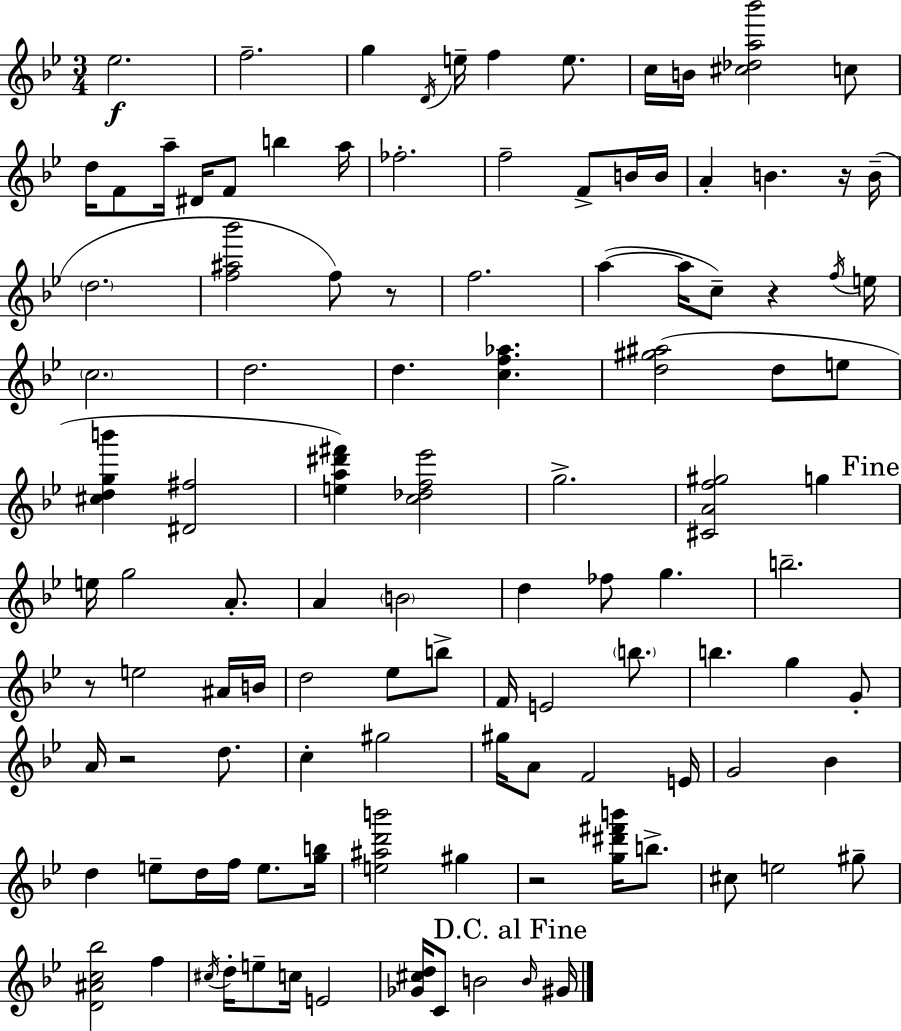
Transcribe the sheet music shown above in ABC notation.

X:1
T:
M:3/4
L:1/8
K:Gm
!f!e6 | !tenuto!f6 | g2 {/D/2} !tenuto!=e/2 f2 =e3/2 | c/2 =B/2 [^c_da_b']4 =c |
d/2 F !tenuto!a/2 ^D/2 F =b2 a/2 | ._f6 | !tenuto!f4 !accent!F =B/2 =B/2 | .A2 =B3 z/2 (!tenuto!=B/2 |
d6 | [f^ab']4 f) z | f6 | (a2- a/2 !tenuto!c) z2 {/f/2} =e/2 |
c6 | d6 | d3 [cf_a]3 | ([d^g^a]4 d =e |
[^cdg=b']2 [^D^f]4 | [=ea^d'^f']2) [c_d=f_e']4 | !accent!g6 | [^CAf^g]4 =g2 "^Fine"|
=e/2 g4 .A3/2 | A2 =B4 | d2 _f g3 | !tenuto!=b6 |
z =e4 ^A/2 =B/2 | d4 e !accent!=b | F/2 =E4 =b3/2 | =b3 g2 .G |
A/2 z4 d3/2 | .c2 ^g4 | ^g/2 A F4 =E/2 | G4 B2 |
d2 !tenuto!=e d/2 f/2 =e3/2 [g=b]/2 | [=e^ad'=b']4 ^g2 | z4 [g^d'^f'=b']/2 !accent!=b3/2 | ^c =e4 !tenuto!^g |
[D^Acb]4 f2 | {/^c/2} .d/2 !tenuto!=e =c/2 =E4 | [_G^cd]/2 =C =B4 {=B/2} ^G/2 "^D.C. al Fine"|]